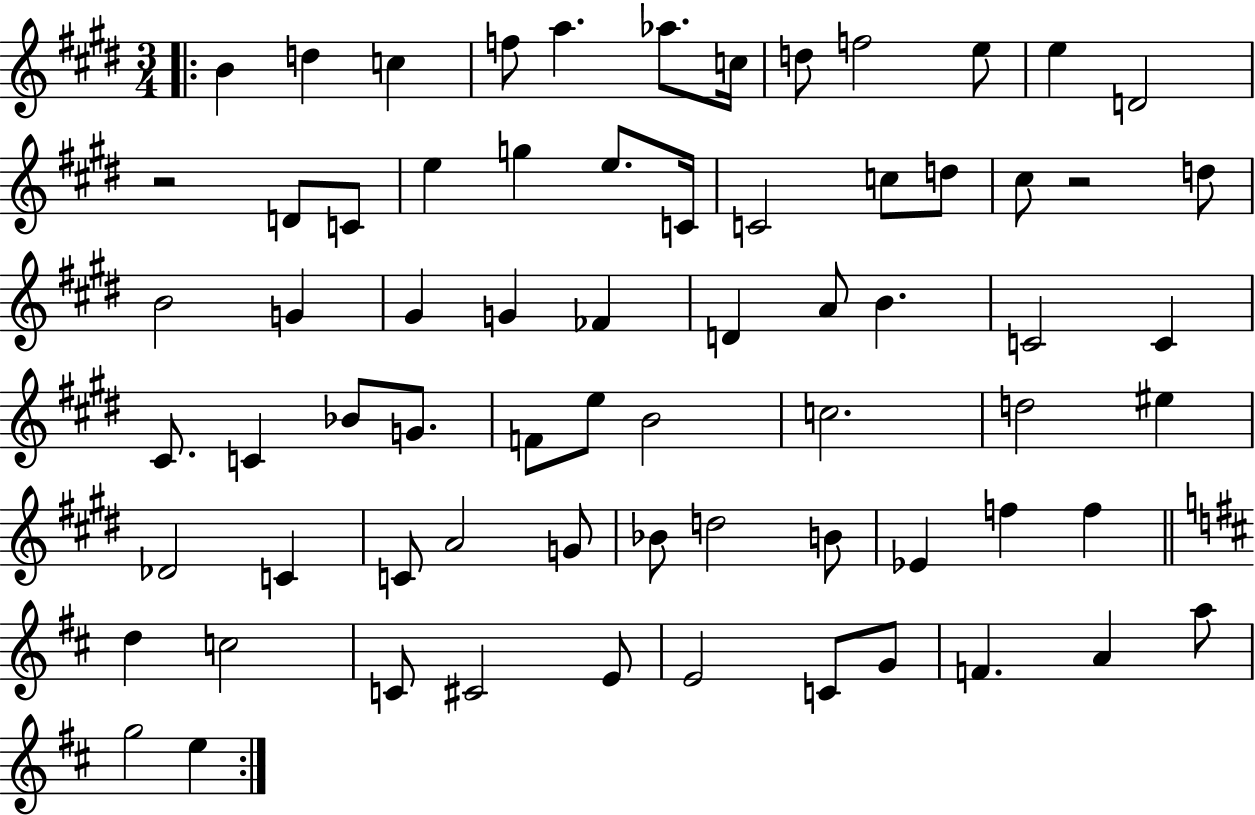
B4/q D5/q C5/q F5/e A5/q. Ab5/e. C5/s D5/e F5/h E5/e E5/q D4/h R/h D4/e C4/e E5/q G5/q E5/e. C4/s C4/h C5/e D5/e C#5/e R/h D5/e B4/h G4/q G#4/q G4/q Fb4/q D4/q A4/e B4/q. C4/h C4/q C#4/e. C4/q Bb4/e G4/e. F4/e E5/e B4/h C5/h. D5/h E#5/q Db4/h C4/q C4/e A4/h G4/e Bb4/e D5/h B4/e Eb4/q F5/q F5/q D5/q C5/h C4/e C#4/h E4/e E4/h C4/e G4/e F4/q. A4/q A5/e G5/h E5/q